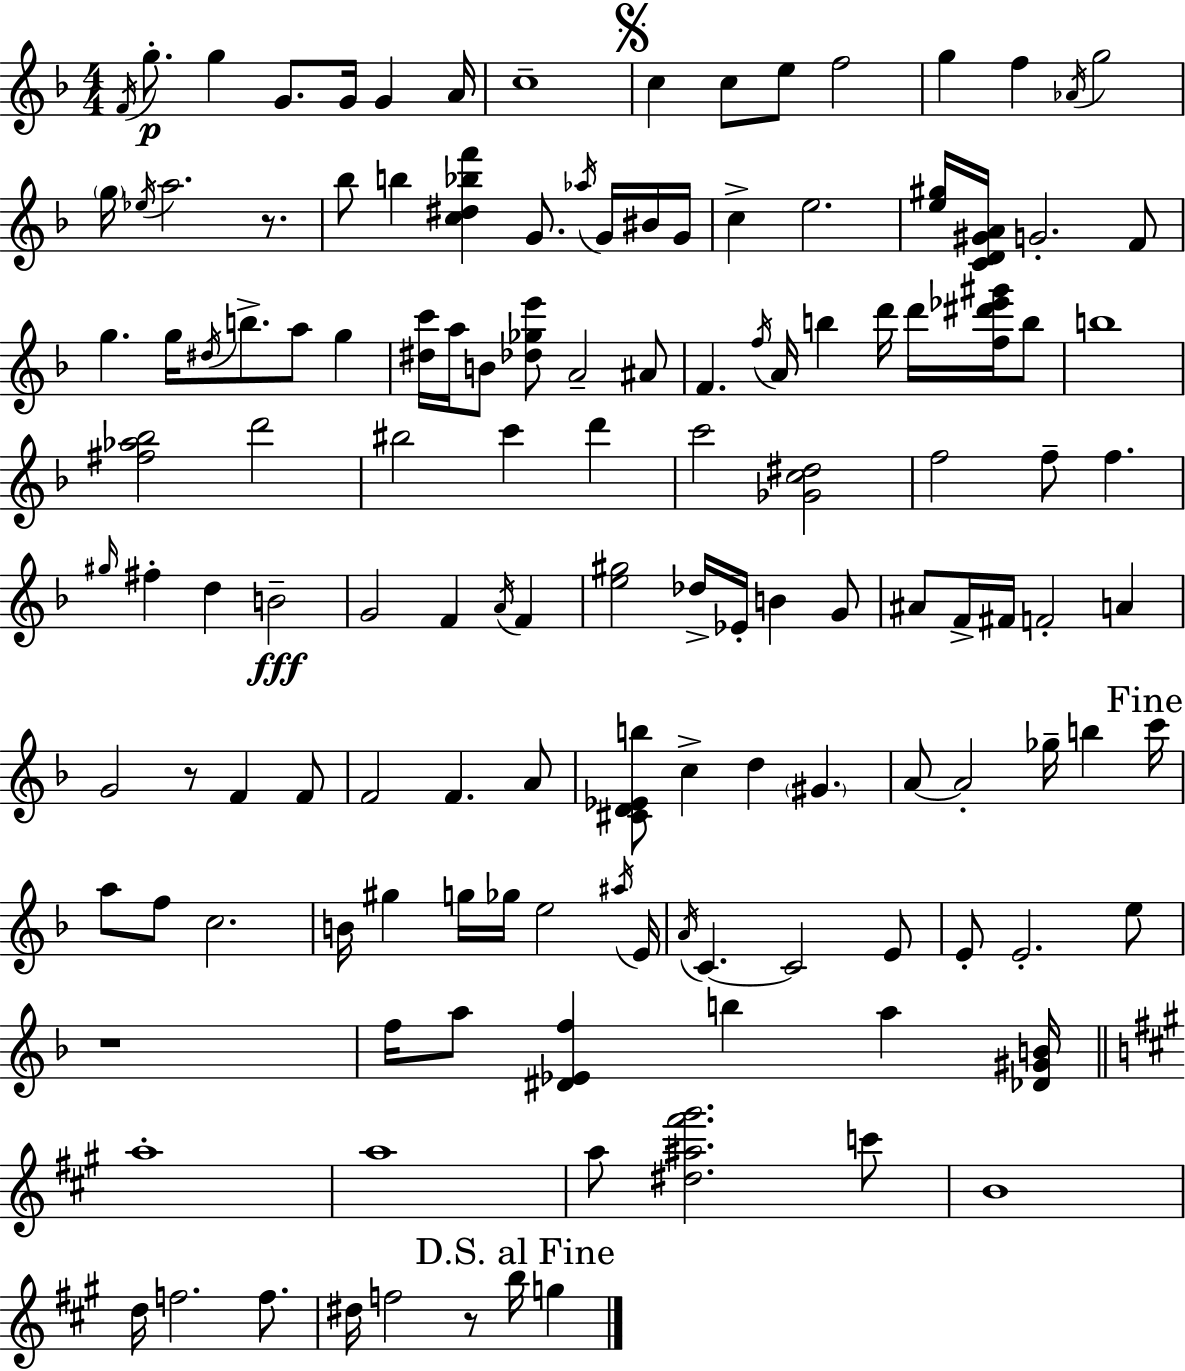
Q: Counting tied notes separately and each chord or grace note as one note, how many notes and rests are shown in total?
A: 137